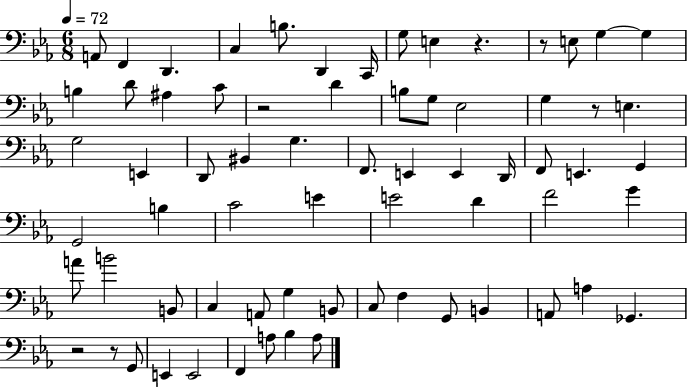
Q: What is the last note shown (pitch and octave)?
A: A3